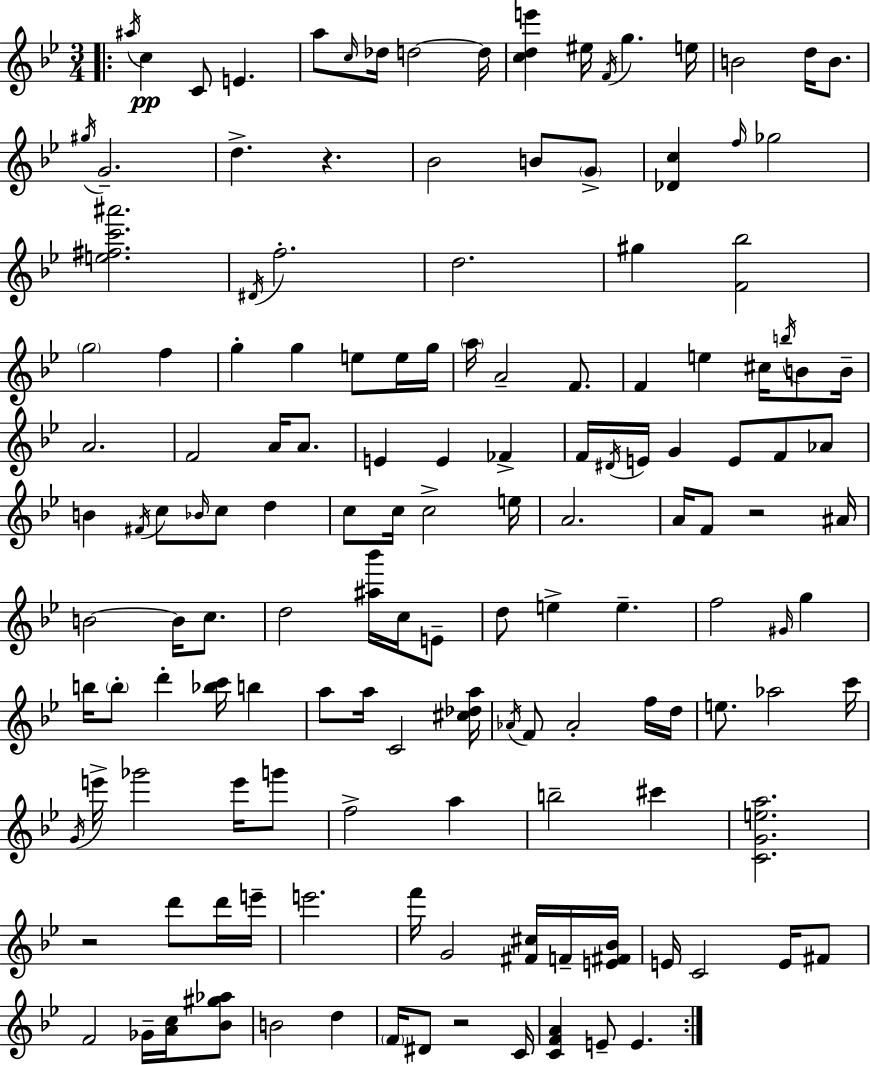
{
  \clef treble
  \numericTimeSignature
  \time 3/4
  \key g \minor
  \repeat volta 2 { \bar ".|:" \acciaccatura { ais''16 }\pp c''4 c'8 e'4. | a''8 \grace { c''16 } des''16 d''2~ d''16 | <c'' d'' e'''>4 eis''16 \acciaccatura { f'16 } g''4. e''16 | b'2 d''16 b'8. | \break \acciaccatura { gis''16 } g'2.-- | d''4.-> r4. | bes'2 b'8 \parenthesize g'8-> | <des' c''>4 \grace { f''16 } ges''2 | \break <e'' fis'' c''' ais'''>2. | \acciaccatura { dis'16 } f''2.-. | d''2. | gis''4 <f' bes''>2 | \break \parenthesize g''2 f''4 | g''4-. g''4 e''8 e''16 g''16 | \parenthesize a''16 a'2-- f'8. | f'4 e''4 cis''16 \acciaccatura { b''16 } b'8 b'16-- | \break a'2. | f'2 a'16 a'8. | e'4 e'4 fes'4-> | f'16 \acciaccatura { dis'16 } e'16 g'4 e'8 f'8 aes'8 | \break b'4 \acciaccatura { fis'16 } c''8 \grace { bes'16 } c''8 d''4 | c''8 c''16 c''2-> e''16 | a'2. | a'16 f'8 r2 ais'16 | \break b'2~ b'16 c''8. | d''2 <ais'' bes'''>16 c''16 e'8-- | d''8 e''4-> e''4.-- | f''2 \grace { gis'16 } g''4 | \break b''16 \parenthesize b''8-. d'''4-. <bes'' c'''>16 b''4 | a''8 a''16 c'2 <cis'' des'' a''>16 | \acciaccatura { aes'16 } f'8 aes'2-. f''16 d''16 | e''8. aes''2 c'''16 | \break \acciaccatura { g'16 } e'''16-> ges'''2 e'''16 g'''8 | f''2-> a''4 | b''2-- cis'''4 | <c' g' e'' a''>2. | \break r2 d'''8 d'''16 e'''16-- | e'''2. | f'''16 g'2 <fis' cis''>16 f'16-- <e' fis' bes'>16 | e'16 c'2 e'16 fis'8 | \break f'2 ges'16-- <a' c''>16 <bes' gis'' aes''>8 | b'2 d''4 | \parenthesize f'16 dis'8 r2 c'16 | <c' f' a'>4 e'8-- e'4. | \break }
}